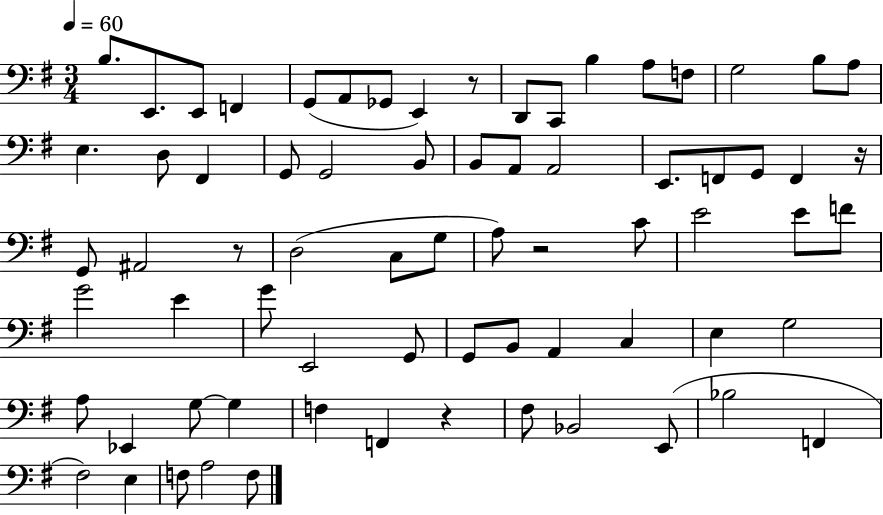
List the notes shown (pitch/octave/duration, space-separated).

B3/e. E2/e. E2/e F2/q G2/e A2/e Gb2/e E2/q R/e D2/e C2/e B3/q A3/e F3/e G3/h B3/e A3/e E3/q. D3/e F#2/q G2/e G2/h B2/e B2/e A2/e A2/h E2/e. F2/e G2/e F2/q R/s G2/e A#2/h R/e D3/h C3/e G3/e A3/e R/h C4/e E4/h E4/e F4/e G4/h E4/q G4/e E2/h G2/e G2/e B2/e A2/q C3/q E3/q G3/h A3/e Eb2/q G3/e G3/q F3/q F2/q R/q F#3/e Bb2/h E2/e Bb3/h F2/q F#3/h E3/q F3/e A3/h F3/e